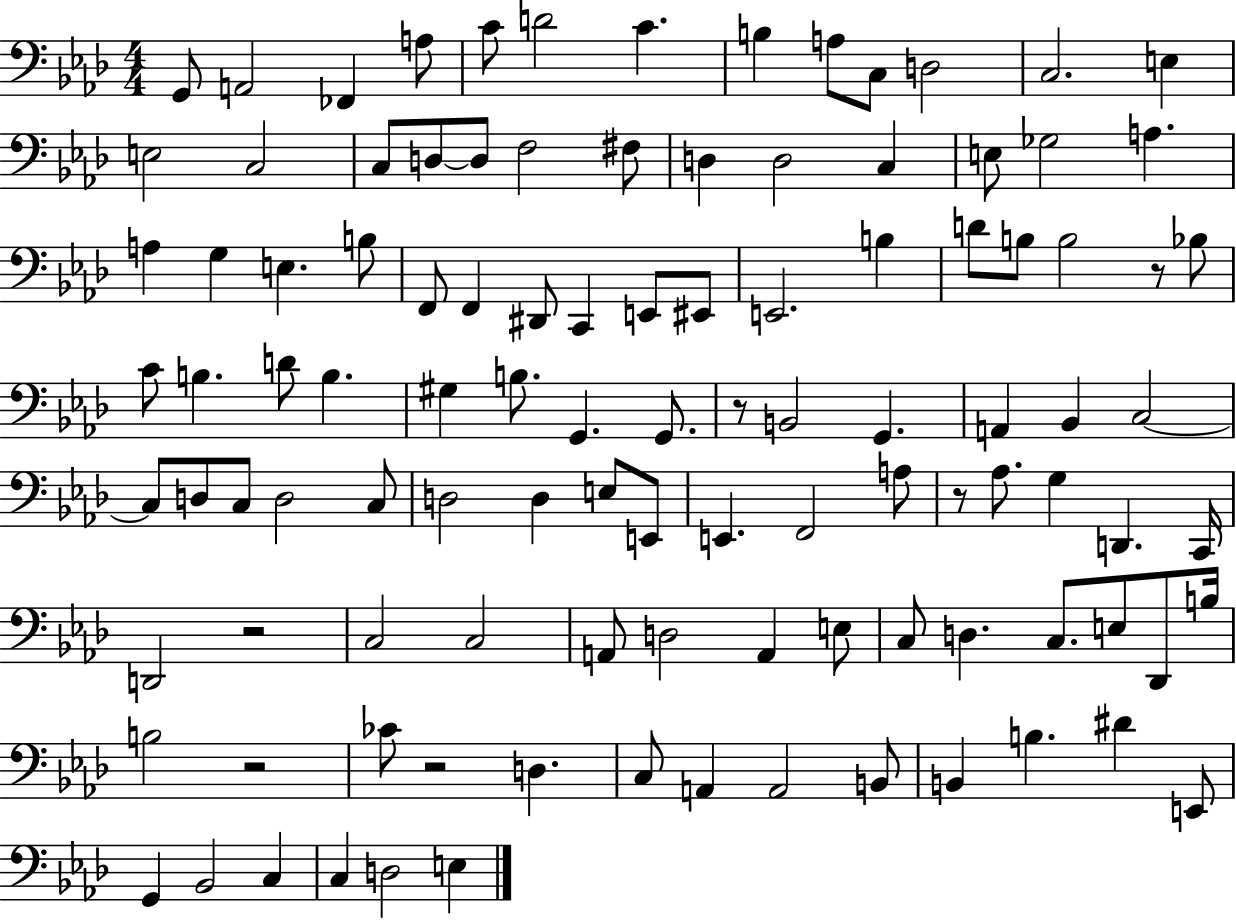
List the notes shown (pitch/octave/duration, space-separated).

G2/e A2/h Fb2/q A3/e C4/e D4/h C4/q. B3/q A3/e C3/e D3/h C3/h. E3/q E3/h C3/h C3/e D3/e D3/e F3/h F#3/e D3/q D3/h C3/q E3/e Gb3/h A3/q. A3/q G3/q E3/q. B3/e F2/e F2/q D#2/e C2/q E2/e E#2/e E2/h. B3/q D4/e B3/e B3/h R/e Bb3/e C4/e B3/q. D4/e B3/q. G#3/q B3/e. G2/q. G2/e. R/e B2/h G2/q. A2/q Bb2/q C3/h C3/e D3/e C3/e D3/h C3/e D3/h D3/q E3/e E2/e E2/q. F2/h A3/e R/e Ab3/e. G3/q D2/q. C2/s D2/h R/h C3/h C3/h A2/e D3/h A2/q E3/e C3/e D3/q. C3/e. E3/e Db2/e B3/s B3/h R/h Cb4/e R/h D3/q. C3/e A2/q A2/h B2/e B2/q B3/q. D#4/q E2/e G2/q Bb2/h C3/q C3/q D3/h E3/q